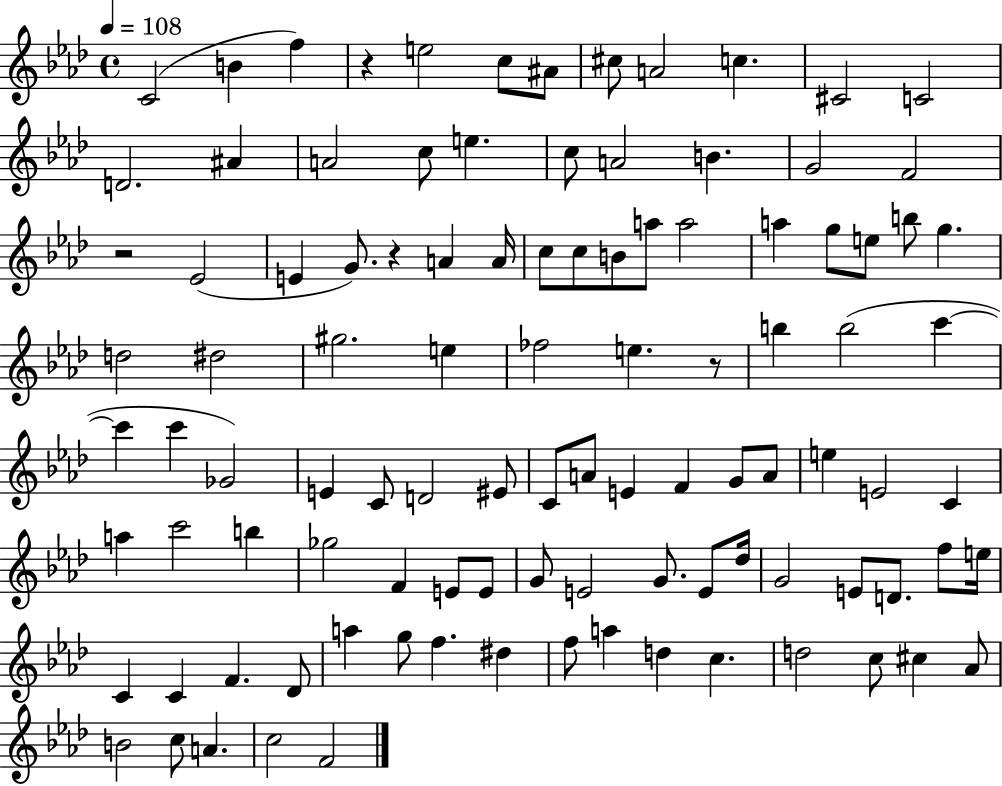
{
  \clef treble
  \time 4/4
  \defaultTimeSignature
  \key aes \major
  \tempo 4 = 108
  c'2( b'4 f''4) | r4 e''2 c''8 ais'8 | cis''8 a'2 c''4. | cis'2 c'2 | \break d'2. ais'4 | a'2 c''8 e''4. | c''8 a'2 b'4. | g'2 f'2 | \break r2 ees'2( | e'4 g'8.) r4 a'4 a'16 | c''8 c''8 b'8 a''8 a''2 | a''4 g''8 e''8 b''8 g''4. | \break d''2 dis''2 | gis''2. e''4 | fes''2 e''4. r8 | b''4 b''2( c'''4~ | \break c'''4 c'''4 ges'2) | e'4 c'8 d'2 eis'8 | c'8 a'8 e'4 f'4 g'8 a'8 | e''4 e'2 c'4 | \break a''4 c'''2 b''4 | ges''2 f'4 e'8 e'8 | g'8 e'2 g'8. e'8 des''16 | g'2 e'8 d'8. f''8 e''16 | \break c'4 c'4 f'4. des'8 | a''4 g''8 f''4. dis''4 | f''8 a''4 d''4 c''4. | d''2 c''8 cis''4 aes'8 | \break b'2 c''8 a'4. | c''2 f'2 | \bar "|."
}